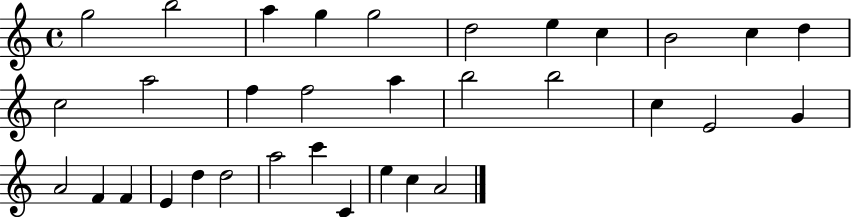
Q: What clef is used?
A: treble